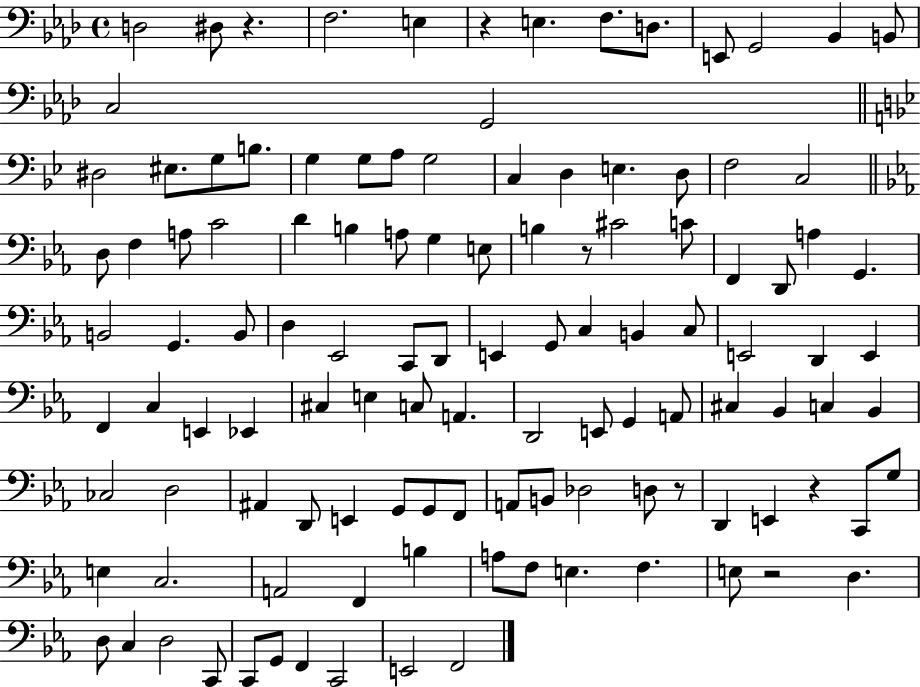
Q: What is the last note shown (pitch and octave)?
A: F2